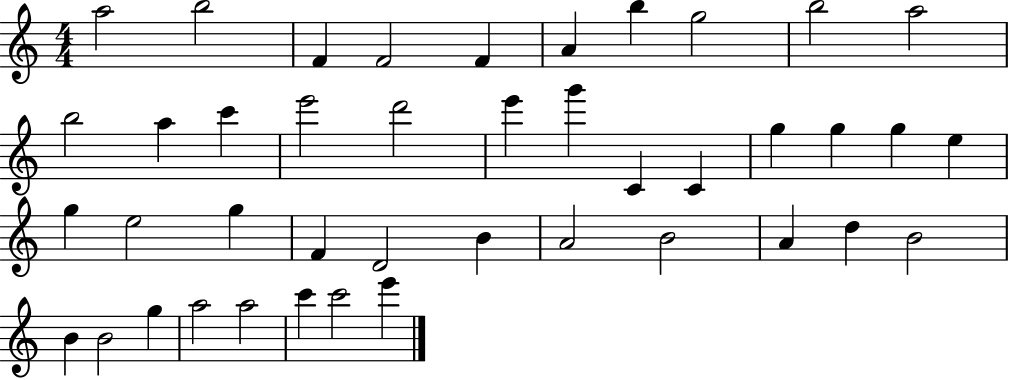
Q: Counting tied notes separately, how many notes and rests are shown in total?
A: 42